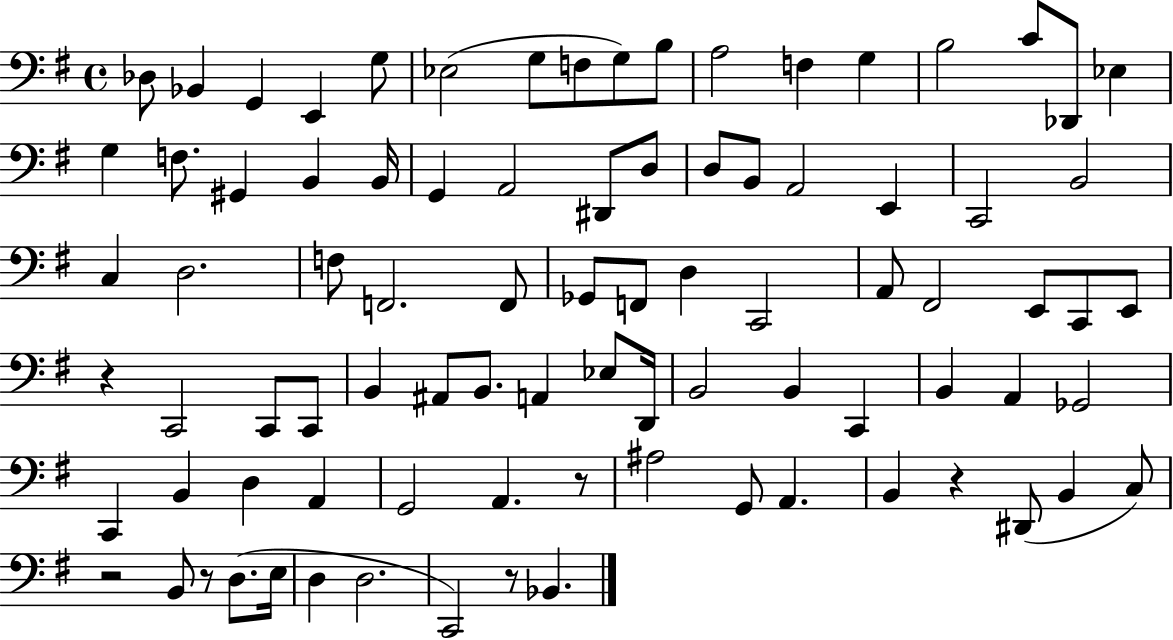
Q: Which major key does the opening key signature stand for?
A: G major